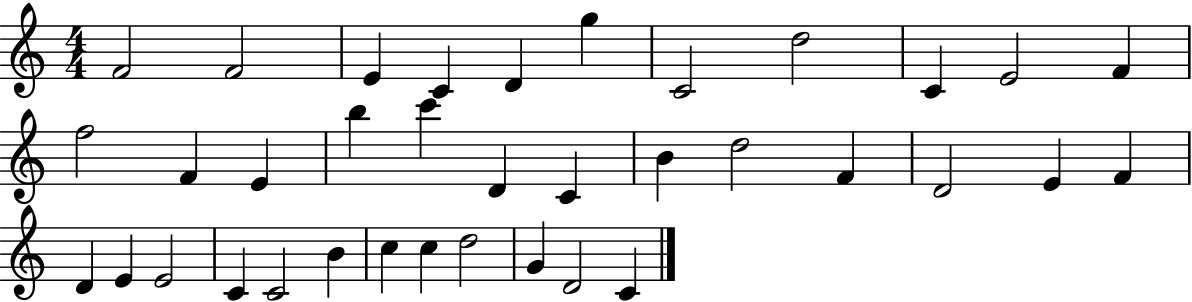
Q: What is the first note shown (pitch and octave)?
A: F4